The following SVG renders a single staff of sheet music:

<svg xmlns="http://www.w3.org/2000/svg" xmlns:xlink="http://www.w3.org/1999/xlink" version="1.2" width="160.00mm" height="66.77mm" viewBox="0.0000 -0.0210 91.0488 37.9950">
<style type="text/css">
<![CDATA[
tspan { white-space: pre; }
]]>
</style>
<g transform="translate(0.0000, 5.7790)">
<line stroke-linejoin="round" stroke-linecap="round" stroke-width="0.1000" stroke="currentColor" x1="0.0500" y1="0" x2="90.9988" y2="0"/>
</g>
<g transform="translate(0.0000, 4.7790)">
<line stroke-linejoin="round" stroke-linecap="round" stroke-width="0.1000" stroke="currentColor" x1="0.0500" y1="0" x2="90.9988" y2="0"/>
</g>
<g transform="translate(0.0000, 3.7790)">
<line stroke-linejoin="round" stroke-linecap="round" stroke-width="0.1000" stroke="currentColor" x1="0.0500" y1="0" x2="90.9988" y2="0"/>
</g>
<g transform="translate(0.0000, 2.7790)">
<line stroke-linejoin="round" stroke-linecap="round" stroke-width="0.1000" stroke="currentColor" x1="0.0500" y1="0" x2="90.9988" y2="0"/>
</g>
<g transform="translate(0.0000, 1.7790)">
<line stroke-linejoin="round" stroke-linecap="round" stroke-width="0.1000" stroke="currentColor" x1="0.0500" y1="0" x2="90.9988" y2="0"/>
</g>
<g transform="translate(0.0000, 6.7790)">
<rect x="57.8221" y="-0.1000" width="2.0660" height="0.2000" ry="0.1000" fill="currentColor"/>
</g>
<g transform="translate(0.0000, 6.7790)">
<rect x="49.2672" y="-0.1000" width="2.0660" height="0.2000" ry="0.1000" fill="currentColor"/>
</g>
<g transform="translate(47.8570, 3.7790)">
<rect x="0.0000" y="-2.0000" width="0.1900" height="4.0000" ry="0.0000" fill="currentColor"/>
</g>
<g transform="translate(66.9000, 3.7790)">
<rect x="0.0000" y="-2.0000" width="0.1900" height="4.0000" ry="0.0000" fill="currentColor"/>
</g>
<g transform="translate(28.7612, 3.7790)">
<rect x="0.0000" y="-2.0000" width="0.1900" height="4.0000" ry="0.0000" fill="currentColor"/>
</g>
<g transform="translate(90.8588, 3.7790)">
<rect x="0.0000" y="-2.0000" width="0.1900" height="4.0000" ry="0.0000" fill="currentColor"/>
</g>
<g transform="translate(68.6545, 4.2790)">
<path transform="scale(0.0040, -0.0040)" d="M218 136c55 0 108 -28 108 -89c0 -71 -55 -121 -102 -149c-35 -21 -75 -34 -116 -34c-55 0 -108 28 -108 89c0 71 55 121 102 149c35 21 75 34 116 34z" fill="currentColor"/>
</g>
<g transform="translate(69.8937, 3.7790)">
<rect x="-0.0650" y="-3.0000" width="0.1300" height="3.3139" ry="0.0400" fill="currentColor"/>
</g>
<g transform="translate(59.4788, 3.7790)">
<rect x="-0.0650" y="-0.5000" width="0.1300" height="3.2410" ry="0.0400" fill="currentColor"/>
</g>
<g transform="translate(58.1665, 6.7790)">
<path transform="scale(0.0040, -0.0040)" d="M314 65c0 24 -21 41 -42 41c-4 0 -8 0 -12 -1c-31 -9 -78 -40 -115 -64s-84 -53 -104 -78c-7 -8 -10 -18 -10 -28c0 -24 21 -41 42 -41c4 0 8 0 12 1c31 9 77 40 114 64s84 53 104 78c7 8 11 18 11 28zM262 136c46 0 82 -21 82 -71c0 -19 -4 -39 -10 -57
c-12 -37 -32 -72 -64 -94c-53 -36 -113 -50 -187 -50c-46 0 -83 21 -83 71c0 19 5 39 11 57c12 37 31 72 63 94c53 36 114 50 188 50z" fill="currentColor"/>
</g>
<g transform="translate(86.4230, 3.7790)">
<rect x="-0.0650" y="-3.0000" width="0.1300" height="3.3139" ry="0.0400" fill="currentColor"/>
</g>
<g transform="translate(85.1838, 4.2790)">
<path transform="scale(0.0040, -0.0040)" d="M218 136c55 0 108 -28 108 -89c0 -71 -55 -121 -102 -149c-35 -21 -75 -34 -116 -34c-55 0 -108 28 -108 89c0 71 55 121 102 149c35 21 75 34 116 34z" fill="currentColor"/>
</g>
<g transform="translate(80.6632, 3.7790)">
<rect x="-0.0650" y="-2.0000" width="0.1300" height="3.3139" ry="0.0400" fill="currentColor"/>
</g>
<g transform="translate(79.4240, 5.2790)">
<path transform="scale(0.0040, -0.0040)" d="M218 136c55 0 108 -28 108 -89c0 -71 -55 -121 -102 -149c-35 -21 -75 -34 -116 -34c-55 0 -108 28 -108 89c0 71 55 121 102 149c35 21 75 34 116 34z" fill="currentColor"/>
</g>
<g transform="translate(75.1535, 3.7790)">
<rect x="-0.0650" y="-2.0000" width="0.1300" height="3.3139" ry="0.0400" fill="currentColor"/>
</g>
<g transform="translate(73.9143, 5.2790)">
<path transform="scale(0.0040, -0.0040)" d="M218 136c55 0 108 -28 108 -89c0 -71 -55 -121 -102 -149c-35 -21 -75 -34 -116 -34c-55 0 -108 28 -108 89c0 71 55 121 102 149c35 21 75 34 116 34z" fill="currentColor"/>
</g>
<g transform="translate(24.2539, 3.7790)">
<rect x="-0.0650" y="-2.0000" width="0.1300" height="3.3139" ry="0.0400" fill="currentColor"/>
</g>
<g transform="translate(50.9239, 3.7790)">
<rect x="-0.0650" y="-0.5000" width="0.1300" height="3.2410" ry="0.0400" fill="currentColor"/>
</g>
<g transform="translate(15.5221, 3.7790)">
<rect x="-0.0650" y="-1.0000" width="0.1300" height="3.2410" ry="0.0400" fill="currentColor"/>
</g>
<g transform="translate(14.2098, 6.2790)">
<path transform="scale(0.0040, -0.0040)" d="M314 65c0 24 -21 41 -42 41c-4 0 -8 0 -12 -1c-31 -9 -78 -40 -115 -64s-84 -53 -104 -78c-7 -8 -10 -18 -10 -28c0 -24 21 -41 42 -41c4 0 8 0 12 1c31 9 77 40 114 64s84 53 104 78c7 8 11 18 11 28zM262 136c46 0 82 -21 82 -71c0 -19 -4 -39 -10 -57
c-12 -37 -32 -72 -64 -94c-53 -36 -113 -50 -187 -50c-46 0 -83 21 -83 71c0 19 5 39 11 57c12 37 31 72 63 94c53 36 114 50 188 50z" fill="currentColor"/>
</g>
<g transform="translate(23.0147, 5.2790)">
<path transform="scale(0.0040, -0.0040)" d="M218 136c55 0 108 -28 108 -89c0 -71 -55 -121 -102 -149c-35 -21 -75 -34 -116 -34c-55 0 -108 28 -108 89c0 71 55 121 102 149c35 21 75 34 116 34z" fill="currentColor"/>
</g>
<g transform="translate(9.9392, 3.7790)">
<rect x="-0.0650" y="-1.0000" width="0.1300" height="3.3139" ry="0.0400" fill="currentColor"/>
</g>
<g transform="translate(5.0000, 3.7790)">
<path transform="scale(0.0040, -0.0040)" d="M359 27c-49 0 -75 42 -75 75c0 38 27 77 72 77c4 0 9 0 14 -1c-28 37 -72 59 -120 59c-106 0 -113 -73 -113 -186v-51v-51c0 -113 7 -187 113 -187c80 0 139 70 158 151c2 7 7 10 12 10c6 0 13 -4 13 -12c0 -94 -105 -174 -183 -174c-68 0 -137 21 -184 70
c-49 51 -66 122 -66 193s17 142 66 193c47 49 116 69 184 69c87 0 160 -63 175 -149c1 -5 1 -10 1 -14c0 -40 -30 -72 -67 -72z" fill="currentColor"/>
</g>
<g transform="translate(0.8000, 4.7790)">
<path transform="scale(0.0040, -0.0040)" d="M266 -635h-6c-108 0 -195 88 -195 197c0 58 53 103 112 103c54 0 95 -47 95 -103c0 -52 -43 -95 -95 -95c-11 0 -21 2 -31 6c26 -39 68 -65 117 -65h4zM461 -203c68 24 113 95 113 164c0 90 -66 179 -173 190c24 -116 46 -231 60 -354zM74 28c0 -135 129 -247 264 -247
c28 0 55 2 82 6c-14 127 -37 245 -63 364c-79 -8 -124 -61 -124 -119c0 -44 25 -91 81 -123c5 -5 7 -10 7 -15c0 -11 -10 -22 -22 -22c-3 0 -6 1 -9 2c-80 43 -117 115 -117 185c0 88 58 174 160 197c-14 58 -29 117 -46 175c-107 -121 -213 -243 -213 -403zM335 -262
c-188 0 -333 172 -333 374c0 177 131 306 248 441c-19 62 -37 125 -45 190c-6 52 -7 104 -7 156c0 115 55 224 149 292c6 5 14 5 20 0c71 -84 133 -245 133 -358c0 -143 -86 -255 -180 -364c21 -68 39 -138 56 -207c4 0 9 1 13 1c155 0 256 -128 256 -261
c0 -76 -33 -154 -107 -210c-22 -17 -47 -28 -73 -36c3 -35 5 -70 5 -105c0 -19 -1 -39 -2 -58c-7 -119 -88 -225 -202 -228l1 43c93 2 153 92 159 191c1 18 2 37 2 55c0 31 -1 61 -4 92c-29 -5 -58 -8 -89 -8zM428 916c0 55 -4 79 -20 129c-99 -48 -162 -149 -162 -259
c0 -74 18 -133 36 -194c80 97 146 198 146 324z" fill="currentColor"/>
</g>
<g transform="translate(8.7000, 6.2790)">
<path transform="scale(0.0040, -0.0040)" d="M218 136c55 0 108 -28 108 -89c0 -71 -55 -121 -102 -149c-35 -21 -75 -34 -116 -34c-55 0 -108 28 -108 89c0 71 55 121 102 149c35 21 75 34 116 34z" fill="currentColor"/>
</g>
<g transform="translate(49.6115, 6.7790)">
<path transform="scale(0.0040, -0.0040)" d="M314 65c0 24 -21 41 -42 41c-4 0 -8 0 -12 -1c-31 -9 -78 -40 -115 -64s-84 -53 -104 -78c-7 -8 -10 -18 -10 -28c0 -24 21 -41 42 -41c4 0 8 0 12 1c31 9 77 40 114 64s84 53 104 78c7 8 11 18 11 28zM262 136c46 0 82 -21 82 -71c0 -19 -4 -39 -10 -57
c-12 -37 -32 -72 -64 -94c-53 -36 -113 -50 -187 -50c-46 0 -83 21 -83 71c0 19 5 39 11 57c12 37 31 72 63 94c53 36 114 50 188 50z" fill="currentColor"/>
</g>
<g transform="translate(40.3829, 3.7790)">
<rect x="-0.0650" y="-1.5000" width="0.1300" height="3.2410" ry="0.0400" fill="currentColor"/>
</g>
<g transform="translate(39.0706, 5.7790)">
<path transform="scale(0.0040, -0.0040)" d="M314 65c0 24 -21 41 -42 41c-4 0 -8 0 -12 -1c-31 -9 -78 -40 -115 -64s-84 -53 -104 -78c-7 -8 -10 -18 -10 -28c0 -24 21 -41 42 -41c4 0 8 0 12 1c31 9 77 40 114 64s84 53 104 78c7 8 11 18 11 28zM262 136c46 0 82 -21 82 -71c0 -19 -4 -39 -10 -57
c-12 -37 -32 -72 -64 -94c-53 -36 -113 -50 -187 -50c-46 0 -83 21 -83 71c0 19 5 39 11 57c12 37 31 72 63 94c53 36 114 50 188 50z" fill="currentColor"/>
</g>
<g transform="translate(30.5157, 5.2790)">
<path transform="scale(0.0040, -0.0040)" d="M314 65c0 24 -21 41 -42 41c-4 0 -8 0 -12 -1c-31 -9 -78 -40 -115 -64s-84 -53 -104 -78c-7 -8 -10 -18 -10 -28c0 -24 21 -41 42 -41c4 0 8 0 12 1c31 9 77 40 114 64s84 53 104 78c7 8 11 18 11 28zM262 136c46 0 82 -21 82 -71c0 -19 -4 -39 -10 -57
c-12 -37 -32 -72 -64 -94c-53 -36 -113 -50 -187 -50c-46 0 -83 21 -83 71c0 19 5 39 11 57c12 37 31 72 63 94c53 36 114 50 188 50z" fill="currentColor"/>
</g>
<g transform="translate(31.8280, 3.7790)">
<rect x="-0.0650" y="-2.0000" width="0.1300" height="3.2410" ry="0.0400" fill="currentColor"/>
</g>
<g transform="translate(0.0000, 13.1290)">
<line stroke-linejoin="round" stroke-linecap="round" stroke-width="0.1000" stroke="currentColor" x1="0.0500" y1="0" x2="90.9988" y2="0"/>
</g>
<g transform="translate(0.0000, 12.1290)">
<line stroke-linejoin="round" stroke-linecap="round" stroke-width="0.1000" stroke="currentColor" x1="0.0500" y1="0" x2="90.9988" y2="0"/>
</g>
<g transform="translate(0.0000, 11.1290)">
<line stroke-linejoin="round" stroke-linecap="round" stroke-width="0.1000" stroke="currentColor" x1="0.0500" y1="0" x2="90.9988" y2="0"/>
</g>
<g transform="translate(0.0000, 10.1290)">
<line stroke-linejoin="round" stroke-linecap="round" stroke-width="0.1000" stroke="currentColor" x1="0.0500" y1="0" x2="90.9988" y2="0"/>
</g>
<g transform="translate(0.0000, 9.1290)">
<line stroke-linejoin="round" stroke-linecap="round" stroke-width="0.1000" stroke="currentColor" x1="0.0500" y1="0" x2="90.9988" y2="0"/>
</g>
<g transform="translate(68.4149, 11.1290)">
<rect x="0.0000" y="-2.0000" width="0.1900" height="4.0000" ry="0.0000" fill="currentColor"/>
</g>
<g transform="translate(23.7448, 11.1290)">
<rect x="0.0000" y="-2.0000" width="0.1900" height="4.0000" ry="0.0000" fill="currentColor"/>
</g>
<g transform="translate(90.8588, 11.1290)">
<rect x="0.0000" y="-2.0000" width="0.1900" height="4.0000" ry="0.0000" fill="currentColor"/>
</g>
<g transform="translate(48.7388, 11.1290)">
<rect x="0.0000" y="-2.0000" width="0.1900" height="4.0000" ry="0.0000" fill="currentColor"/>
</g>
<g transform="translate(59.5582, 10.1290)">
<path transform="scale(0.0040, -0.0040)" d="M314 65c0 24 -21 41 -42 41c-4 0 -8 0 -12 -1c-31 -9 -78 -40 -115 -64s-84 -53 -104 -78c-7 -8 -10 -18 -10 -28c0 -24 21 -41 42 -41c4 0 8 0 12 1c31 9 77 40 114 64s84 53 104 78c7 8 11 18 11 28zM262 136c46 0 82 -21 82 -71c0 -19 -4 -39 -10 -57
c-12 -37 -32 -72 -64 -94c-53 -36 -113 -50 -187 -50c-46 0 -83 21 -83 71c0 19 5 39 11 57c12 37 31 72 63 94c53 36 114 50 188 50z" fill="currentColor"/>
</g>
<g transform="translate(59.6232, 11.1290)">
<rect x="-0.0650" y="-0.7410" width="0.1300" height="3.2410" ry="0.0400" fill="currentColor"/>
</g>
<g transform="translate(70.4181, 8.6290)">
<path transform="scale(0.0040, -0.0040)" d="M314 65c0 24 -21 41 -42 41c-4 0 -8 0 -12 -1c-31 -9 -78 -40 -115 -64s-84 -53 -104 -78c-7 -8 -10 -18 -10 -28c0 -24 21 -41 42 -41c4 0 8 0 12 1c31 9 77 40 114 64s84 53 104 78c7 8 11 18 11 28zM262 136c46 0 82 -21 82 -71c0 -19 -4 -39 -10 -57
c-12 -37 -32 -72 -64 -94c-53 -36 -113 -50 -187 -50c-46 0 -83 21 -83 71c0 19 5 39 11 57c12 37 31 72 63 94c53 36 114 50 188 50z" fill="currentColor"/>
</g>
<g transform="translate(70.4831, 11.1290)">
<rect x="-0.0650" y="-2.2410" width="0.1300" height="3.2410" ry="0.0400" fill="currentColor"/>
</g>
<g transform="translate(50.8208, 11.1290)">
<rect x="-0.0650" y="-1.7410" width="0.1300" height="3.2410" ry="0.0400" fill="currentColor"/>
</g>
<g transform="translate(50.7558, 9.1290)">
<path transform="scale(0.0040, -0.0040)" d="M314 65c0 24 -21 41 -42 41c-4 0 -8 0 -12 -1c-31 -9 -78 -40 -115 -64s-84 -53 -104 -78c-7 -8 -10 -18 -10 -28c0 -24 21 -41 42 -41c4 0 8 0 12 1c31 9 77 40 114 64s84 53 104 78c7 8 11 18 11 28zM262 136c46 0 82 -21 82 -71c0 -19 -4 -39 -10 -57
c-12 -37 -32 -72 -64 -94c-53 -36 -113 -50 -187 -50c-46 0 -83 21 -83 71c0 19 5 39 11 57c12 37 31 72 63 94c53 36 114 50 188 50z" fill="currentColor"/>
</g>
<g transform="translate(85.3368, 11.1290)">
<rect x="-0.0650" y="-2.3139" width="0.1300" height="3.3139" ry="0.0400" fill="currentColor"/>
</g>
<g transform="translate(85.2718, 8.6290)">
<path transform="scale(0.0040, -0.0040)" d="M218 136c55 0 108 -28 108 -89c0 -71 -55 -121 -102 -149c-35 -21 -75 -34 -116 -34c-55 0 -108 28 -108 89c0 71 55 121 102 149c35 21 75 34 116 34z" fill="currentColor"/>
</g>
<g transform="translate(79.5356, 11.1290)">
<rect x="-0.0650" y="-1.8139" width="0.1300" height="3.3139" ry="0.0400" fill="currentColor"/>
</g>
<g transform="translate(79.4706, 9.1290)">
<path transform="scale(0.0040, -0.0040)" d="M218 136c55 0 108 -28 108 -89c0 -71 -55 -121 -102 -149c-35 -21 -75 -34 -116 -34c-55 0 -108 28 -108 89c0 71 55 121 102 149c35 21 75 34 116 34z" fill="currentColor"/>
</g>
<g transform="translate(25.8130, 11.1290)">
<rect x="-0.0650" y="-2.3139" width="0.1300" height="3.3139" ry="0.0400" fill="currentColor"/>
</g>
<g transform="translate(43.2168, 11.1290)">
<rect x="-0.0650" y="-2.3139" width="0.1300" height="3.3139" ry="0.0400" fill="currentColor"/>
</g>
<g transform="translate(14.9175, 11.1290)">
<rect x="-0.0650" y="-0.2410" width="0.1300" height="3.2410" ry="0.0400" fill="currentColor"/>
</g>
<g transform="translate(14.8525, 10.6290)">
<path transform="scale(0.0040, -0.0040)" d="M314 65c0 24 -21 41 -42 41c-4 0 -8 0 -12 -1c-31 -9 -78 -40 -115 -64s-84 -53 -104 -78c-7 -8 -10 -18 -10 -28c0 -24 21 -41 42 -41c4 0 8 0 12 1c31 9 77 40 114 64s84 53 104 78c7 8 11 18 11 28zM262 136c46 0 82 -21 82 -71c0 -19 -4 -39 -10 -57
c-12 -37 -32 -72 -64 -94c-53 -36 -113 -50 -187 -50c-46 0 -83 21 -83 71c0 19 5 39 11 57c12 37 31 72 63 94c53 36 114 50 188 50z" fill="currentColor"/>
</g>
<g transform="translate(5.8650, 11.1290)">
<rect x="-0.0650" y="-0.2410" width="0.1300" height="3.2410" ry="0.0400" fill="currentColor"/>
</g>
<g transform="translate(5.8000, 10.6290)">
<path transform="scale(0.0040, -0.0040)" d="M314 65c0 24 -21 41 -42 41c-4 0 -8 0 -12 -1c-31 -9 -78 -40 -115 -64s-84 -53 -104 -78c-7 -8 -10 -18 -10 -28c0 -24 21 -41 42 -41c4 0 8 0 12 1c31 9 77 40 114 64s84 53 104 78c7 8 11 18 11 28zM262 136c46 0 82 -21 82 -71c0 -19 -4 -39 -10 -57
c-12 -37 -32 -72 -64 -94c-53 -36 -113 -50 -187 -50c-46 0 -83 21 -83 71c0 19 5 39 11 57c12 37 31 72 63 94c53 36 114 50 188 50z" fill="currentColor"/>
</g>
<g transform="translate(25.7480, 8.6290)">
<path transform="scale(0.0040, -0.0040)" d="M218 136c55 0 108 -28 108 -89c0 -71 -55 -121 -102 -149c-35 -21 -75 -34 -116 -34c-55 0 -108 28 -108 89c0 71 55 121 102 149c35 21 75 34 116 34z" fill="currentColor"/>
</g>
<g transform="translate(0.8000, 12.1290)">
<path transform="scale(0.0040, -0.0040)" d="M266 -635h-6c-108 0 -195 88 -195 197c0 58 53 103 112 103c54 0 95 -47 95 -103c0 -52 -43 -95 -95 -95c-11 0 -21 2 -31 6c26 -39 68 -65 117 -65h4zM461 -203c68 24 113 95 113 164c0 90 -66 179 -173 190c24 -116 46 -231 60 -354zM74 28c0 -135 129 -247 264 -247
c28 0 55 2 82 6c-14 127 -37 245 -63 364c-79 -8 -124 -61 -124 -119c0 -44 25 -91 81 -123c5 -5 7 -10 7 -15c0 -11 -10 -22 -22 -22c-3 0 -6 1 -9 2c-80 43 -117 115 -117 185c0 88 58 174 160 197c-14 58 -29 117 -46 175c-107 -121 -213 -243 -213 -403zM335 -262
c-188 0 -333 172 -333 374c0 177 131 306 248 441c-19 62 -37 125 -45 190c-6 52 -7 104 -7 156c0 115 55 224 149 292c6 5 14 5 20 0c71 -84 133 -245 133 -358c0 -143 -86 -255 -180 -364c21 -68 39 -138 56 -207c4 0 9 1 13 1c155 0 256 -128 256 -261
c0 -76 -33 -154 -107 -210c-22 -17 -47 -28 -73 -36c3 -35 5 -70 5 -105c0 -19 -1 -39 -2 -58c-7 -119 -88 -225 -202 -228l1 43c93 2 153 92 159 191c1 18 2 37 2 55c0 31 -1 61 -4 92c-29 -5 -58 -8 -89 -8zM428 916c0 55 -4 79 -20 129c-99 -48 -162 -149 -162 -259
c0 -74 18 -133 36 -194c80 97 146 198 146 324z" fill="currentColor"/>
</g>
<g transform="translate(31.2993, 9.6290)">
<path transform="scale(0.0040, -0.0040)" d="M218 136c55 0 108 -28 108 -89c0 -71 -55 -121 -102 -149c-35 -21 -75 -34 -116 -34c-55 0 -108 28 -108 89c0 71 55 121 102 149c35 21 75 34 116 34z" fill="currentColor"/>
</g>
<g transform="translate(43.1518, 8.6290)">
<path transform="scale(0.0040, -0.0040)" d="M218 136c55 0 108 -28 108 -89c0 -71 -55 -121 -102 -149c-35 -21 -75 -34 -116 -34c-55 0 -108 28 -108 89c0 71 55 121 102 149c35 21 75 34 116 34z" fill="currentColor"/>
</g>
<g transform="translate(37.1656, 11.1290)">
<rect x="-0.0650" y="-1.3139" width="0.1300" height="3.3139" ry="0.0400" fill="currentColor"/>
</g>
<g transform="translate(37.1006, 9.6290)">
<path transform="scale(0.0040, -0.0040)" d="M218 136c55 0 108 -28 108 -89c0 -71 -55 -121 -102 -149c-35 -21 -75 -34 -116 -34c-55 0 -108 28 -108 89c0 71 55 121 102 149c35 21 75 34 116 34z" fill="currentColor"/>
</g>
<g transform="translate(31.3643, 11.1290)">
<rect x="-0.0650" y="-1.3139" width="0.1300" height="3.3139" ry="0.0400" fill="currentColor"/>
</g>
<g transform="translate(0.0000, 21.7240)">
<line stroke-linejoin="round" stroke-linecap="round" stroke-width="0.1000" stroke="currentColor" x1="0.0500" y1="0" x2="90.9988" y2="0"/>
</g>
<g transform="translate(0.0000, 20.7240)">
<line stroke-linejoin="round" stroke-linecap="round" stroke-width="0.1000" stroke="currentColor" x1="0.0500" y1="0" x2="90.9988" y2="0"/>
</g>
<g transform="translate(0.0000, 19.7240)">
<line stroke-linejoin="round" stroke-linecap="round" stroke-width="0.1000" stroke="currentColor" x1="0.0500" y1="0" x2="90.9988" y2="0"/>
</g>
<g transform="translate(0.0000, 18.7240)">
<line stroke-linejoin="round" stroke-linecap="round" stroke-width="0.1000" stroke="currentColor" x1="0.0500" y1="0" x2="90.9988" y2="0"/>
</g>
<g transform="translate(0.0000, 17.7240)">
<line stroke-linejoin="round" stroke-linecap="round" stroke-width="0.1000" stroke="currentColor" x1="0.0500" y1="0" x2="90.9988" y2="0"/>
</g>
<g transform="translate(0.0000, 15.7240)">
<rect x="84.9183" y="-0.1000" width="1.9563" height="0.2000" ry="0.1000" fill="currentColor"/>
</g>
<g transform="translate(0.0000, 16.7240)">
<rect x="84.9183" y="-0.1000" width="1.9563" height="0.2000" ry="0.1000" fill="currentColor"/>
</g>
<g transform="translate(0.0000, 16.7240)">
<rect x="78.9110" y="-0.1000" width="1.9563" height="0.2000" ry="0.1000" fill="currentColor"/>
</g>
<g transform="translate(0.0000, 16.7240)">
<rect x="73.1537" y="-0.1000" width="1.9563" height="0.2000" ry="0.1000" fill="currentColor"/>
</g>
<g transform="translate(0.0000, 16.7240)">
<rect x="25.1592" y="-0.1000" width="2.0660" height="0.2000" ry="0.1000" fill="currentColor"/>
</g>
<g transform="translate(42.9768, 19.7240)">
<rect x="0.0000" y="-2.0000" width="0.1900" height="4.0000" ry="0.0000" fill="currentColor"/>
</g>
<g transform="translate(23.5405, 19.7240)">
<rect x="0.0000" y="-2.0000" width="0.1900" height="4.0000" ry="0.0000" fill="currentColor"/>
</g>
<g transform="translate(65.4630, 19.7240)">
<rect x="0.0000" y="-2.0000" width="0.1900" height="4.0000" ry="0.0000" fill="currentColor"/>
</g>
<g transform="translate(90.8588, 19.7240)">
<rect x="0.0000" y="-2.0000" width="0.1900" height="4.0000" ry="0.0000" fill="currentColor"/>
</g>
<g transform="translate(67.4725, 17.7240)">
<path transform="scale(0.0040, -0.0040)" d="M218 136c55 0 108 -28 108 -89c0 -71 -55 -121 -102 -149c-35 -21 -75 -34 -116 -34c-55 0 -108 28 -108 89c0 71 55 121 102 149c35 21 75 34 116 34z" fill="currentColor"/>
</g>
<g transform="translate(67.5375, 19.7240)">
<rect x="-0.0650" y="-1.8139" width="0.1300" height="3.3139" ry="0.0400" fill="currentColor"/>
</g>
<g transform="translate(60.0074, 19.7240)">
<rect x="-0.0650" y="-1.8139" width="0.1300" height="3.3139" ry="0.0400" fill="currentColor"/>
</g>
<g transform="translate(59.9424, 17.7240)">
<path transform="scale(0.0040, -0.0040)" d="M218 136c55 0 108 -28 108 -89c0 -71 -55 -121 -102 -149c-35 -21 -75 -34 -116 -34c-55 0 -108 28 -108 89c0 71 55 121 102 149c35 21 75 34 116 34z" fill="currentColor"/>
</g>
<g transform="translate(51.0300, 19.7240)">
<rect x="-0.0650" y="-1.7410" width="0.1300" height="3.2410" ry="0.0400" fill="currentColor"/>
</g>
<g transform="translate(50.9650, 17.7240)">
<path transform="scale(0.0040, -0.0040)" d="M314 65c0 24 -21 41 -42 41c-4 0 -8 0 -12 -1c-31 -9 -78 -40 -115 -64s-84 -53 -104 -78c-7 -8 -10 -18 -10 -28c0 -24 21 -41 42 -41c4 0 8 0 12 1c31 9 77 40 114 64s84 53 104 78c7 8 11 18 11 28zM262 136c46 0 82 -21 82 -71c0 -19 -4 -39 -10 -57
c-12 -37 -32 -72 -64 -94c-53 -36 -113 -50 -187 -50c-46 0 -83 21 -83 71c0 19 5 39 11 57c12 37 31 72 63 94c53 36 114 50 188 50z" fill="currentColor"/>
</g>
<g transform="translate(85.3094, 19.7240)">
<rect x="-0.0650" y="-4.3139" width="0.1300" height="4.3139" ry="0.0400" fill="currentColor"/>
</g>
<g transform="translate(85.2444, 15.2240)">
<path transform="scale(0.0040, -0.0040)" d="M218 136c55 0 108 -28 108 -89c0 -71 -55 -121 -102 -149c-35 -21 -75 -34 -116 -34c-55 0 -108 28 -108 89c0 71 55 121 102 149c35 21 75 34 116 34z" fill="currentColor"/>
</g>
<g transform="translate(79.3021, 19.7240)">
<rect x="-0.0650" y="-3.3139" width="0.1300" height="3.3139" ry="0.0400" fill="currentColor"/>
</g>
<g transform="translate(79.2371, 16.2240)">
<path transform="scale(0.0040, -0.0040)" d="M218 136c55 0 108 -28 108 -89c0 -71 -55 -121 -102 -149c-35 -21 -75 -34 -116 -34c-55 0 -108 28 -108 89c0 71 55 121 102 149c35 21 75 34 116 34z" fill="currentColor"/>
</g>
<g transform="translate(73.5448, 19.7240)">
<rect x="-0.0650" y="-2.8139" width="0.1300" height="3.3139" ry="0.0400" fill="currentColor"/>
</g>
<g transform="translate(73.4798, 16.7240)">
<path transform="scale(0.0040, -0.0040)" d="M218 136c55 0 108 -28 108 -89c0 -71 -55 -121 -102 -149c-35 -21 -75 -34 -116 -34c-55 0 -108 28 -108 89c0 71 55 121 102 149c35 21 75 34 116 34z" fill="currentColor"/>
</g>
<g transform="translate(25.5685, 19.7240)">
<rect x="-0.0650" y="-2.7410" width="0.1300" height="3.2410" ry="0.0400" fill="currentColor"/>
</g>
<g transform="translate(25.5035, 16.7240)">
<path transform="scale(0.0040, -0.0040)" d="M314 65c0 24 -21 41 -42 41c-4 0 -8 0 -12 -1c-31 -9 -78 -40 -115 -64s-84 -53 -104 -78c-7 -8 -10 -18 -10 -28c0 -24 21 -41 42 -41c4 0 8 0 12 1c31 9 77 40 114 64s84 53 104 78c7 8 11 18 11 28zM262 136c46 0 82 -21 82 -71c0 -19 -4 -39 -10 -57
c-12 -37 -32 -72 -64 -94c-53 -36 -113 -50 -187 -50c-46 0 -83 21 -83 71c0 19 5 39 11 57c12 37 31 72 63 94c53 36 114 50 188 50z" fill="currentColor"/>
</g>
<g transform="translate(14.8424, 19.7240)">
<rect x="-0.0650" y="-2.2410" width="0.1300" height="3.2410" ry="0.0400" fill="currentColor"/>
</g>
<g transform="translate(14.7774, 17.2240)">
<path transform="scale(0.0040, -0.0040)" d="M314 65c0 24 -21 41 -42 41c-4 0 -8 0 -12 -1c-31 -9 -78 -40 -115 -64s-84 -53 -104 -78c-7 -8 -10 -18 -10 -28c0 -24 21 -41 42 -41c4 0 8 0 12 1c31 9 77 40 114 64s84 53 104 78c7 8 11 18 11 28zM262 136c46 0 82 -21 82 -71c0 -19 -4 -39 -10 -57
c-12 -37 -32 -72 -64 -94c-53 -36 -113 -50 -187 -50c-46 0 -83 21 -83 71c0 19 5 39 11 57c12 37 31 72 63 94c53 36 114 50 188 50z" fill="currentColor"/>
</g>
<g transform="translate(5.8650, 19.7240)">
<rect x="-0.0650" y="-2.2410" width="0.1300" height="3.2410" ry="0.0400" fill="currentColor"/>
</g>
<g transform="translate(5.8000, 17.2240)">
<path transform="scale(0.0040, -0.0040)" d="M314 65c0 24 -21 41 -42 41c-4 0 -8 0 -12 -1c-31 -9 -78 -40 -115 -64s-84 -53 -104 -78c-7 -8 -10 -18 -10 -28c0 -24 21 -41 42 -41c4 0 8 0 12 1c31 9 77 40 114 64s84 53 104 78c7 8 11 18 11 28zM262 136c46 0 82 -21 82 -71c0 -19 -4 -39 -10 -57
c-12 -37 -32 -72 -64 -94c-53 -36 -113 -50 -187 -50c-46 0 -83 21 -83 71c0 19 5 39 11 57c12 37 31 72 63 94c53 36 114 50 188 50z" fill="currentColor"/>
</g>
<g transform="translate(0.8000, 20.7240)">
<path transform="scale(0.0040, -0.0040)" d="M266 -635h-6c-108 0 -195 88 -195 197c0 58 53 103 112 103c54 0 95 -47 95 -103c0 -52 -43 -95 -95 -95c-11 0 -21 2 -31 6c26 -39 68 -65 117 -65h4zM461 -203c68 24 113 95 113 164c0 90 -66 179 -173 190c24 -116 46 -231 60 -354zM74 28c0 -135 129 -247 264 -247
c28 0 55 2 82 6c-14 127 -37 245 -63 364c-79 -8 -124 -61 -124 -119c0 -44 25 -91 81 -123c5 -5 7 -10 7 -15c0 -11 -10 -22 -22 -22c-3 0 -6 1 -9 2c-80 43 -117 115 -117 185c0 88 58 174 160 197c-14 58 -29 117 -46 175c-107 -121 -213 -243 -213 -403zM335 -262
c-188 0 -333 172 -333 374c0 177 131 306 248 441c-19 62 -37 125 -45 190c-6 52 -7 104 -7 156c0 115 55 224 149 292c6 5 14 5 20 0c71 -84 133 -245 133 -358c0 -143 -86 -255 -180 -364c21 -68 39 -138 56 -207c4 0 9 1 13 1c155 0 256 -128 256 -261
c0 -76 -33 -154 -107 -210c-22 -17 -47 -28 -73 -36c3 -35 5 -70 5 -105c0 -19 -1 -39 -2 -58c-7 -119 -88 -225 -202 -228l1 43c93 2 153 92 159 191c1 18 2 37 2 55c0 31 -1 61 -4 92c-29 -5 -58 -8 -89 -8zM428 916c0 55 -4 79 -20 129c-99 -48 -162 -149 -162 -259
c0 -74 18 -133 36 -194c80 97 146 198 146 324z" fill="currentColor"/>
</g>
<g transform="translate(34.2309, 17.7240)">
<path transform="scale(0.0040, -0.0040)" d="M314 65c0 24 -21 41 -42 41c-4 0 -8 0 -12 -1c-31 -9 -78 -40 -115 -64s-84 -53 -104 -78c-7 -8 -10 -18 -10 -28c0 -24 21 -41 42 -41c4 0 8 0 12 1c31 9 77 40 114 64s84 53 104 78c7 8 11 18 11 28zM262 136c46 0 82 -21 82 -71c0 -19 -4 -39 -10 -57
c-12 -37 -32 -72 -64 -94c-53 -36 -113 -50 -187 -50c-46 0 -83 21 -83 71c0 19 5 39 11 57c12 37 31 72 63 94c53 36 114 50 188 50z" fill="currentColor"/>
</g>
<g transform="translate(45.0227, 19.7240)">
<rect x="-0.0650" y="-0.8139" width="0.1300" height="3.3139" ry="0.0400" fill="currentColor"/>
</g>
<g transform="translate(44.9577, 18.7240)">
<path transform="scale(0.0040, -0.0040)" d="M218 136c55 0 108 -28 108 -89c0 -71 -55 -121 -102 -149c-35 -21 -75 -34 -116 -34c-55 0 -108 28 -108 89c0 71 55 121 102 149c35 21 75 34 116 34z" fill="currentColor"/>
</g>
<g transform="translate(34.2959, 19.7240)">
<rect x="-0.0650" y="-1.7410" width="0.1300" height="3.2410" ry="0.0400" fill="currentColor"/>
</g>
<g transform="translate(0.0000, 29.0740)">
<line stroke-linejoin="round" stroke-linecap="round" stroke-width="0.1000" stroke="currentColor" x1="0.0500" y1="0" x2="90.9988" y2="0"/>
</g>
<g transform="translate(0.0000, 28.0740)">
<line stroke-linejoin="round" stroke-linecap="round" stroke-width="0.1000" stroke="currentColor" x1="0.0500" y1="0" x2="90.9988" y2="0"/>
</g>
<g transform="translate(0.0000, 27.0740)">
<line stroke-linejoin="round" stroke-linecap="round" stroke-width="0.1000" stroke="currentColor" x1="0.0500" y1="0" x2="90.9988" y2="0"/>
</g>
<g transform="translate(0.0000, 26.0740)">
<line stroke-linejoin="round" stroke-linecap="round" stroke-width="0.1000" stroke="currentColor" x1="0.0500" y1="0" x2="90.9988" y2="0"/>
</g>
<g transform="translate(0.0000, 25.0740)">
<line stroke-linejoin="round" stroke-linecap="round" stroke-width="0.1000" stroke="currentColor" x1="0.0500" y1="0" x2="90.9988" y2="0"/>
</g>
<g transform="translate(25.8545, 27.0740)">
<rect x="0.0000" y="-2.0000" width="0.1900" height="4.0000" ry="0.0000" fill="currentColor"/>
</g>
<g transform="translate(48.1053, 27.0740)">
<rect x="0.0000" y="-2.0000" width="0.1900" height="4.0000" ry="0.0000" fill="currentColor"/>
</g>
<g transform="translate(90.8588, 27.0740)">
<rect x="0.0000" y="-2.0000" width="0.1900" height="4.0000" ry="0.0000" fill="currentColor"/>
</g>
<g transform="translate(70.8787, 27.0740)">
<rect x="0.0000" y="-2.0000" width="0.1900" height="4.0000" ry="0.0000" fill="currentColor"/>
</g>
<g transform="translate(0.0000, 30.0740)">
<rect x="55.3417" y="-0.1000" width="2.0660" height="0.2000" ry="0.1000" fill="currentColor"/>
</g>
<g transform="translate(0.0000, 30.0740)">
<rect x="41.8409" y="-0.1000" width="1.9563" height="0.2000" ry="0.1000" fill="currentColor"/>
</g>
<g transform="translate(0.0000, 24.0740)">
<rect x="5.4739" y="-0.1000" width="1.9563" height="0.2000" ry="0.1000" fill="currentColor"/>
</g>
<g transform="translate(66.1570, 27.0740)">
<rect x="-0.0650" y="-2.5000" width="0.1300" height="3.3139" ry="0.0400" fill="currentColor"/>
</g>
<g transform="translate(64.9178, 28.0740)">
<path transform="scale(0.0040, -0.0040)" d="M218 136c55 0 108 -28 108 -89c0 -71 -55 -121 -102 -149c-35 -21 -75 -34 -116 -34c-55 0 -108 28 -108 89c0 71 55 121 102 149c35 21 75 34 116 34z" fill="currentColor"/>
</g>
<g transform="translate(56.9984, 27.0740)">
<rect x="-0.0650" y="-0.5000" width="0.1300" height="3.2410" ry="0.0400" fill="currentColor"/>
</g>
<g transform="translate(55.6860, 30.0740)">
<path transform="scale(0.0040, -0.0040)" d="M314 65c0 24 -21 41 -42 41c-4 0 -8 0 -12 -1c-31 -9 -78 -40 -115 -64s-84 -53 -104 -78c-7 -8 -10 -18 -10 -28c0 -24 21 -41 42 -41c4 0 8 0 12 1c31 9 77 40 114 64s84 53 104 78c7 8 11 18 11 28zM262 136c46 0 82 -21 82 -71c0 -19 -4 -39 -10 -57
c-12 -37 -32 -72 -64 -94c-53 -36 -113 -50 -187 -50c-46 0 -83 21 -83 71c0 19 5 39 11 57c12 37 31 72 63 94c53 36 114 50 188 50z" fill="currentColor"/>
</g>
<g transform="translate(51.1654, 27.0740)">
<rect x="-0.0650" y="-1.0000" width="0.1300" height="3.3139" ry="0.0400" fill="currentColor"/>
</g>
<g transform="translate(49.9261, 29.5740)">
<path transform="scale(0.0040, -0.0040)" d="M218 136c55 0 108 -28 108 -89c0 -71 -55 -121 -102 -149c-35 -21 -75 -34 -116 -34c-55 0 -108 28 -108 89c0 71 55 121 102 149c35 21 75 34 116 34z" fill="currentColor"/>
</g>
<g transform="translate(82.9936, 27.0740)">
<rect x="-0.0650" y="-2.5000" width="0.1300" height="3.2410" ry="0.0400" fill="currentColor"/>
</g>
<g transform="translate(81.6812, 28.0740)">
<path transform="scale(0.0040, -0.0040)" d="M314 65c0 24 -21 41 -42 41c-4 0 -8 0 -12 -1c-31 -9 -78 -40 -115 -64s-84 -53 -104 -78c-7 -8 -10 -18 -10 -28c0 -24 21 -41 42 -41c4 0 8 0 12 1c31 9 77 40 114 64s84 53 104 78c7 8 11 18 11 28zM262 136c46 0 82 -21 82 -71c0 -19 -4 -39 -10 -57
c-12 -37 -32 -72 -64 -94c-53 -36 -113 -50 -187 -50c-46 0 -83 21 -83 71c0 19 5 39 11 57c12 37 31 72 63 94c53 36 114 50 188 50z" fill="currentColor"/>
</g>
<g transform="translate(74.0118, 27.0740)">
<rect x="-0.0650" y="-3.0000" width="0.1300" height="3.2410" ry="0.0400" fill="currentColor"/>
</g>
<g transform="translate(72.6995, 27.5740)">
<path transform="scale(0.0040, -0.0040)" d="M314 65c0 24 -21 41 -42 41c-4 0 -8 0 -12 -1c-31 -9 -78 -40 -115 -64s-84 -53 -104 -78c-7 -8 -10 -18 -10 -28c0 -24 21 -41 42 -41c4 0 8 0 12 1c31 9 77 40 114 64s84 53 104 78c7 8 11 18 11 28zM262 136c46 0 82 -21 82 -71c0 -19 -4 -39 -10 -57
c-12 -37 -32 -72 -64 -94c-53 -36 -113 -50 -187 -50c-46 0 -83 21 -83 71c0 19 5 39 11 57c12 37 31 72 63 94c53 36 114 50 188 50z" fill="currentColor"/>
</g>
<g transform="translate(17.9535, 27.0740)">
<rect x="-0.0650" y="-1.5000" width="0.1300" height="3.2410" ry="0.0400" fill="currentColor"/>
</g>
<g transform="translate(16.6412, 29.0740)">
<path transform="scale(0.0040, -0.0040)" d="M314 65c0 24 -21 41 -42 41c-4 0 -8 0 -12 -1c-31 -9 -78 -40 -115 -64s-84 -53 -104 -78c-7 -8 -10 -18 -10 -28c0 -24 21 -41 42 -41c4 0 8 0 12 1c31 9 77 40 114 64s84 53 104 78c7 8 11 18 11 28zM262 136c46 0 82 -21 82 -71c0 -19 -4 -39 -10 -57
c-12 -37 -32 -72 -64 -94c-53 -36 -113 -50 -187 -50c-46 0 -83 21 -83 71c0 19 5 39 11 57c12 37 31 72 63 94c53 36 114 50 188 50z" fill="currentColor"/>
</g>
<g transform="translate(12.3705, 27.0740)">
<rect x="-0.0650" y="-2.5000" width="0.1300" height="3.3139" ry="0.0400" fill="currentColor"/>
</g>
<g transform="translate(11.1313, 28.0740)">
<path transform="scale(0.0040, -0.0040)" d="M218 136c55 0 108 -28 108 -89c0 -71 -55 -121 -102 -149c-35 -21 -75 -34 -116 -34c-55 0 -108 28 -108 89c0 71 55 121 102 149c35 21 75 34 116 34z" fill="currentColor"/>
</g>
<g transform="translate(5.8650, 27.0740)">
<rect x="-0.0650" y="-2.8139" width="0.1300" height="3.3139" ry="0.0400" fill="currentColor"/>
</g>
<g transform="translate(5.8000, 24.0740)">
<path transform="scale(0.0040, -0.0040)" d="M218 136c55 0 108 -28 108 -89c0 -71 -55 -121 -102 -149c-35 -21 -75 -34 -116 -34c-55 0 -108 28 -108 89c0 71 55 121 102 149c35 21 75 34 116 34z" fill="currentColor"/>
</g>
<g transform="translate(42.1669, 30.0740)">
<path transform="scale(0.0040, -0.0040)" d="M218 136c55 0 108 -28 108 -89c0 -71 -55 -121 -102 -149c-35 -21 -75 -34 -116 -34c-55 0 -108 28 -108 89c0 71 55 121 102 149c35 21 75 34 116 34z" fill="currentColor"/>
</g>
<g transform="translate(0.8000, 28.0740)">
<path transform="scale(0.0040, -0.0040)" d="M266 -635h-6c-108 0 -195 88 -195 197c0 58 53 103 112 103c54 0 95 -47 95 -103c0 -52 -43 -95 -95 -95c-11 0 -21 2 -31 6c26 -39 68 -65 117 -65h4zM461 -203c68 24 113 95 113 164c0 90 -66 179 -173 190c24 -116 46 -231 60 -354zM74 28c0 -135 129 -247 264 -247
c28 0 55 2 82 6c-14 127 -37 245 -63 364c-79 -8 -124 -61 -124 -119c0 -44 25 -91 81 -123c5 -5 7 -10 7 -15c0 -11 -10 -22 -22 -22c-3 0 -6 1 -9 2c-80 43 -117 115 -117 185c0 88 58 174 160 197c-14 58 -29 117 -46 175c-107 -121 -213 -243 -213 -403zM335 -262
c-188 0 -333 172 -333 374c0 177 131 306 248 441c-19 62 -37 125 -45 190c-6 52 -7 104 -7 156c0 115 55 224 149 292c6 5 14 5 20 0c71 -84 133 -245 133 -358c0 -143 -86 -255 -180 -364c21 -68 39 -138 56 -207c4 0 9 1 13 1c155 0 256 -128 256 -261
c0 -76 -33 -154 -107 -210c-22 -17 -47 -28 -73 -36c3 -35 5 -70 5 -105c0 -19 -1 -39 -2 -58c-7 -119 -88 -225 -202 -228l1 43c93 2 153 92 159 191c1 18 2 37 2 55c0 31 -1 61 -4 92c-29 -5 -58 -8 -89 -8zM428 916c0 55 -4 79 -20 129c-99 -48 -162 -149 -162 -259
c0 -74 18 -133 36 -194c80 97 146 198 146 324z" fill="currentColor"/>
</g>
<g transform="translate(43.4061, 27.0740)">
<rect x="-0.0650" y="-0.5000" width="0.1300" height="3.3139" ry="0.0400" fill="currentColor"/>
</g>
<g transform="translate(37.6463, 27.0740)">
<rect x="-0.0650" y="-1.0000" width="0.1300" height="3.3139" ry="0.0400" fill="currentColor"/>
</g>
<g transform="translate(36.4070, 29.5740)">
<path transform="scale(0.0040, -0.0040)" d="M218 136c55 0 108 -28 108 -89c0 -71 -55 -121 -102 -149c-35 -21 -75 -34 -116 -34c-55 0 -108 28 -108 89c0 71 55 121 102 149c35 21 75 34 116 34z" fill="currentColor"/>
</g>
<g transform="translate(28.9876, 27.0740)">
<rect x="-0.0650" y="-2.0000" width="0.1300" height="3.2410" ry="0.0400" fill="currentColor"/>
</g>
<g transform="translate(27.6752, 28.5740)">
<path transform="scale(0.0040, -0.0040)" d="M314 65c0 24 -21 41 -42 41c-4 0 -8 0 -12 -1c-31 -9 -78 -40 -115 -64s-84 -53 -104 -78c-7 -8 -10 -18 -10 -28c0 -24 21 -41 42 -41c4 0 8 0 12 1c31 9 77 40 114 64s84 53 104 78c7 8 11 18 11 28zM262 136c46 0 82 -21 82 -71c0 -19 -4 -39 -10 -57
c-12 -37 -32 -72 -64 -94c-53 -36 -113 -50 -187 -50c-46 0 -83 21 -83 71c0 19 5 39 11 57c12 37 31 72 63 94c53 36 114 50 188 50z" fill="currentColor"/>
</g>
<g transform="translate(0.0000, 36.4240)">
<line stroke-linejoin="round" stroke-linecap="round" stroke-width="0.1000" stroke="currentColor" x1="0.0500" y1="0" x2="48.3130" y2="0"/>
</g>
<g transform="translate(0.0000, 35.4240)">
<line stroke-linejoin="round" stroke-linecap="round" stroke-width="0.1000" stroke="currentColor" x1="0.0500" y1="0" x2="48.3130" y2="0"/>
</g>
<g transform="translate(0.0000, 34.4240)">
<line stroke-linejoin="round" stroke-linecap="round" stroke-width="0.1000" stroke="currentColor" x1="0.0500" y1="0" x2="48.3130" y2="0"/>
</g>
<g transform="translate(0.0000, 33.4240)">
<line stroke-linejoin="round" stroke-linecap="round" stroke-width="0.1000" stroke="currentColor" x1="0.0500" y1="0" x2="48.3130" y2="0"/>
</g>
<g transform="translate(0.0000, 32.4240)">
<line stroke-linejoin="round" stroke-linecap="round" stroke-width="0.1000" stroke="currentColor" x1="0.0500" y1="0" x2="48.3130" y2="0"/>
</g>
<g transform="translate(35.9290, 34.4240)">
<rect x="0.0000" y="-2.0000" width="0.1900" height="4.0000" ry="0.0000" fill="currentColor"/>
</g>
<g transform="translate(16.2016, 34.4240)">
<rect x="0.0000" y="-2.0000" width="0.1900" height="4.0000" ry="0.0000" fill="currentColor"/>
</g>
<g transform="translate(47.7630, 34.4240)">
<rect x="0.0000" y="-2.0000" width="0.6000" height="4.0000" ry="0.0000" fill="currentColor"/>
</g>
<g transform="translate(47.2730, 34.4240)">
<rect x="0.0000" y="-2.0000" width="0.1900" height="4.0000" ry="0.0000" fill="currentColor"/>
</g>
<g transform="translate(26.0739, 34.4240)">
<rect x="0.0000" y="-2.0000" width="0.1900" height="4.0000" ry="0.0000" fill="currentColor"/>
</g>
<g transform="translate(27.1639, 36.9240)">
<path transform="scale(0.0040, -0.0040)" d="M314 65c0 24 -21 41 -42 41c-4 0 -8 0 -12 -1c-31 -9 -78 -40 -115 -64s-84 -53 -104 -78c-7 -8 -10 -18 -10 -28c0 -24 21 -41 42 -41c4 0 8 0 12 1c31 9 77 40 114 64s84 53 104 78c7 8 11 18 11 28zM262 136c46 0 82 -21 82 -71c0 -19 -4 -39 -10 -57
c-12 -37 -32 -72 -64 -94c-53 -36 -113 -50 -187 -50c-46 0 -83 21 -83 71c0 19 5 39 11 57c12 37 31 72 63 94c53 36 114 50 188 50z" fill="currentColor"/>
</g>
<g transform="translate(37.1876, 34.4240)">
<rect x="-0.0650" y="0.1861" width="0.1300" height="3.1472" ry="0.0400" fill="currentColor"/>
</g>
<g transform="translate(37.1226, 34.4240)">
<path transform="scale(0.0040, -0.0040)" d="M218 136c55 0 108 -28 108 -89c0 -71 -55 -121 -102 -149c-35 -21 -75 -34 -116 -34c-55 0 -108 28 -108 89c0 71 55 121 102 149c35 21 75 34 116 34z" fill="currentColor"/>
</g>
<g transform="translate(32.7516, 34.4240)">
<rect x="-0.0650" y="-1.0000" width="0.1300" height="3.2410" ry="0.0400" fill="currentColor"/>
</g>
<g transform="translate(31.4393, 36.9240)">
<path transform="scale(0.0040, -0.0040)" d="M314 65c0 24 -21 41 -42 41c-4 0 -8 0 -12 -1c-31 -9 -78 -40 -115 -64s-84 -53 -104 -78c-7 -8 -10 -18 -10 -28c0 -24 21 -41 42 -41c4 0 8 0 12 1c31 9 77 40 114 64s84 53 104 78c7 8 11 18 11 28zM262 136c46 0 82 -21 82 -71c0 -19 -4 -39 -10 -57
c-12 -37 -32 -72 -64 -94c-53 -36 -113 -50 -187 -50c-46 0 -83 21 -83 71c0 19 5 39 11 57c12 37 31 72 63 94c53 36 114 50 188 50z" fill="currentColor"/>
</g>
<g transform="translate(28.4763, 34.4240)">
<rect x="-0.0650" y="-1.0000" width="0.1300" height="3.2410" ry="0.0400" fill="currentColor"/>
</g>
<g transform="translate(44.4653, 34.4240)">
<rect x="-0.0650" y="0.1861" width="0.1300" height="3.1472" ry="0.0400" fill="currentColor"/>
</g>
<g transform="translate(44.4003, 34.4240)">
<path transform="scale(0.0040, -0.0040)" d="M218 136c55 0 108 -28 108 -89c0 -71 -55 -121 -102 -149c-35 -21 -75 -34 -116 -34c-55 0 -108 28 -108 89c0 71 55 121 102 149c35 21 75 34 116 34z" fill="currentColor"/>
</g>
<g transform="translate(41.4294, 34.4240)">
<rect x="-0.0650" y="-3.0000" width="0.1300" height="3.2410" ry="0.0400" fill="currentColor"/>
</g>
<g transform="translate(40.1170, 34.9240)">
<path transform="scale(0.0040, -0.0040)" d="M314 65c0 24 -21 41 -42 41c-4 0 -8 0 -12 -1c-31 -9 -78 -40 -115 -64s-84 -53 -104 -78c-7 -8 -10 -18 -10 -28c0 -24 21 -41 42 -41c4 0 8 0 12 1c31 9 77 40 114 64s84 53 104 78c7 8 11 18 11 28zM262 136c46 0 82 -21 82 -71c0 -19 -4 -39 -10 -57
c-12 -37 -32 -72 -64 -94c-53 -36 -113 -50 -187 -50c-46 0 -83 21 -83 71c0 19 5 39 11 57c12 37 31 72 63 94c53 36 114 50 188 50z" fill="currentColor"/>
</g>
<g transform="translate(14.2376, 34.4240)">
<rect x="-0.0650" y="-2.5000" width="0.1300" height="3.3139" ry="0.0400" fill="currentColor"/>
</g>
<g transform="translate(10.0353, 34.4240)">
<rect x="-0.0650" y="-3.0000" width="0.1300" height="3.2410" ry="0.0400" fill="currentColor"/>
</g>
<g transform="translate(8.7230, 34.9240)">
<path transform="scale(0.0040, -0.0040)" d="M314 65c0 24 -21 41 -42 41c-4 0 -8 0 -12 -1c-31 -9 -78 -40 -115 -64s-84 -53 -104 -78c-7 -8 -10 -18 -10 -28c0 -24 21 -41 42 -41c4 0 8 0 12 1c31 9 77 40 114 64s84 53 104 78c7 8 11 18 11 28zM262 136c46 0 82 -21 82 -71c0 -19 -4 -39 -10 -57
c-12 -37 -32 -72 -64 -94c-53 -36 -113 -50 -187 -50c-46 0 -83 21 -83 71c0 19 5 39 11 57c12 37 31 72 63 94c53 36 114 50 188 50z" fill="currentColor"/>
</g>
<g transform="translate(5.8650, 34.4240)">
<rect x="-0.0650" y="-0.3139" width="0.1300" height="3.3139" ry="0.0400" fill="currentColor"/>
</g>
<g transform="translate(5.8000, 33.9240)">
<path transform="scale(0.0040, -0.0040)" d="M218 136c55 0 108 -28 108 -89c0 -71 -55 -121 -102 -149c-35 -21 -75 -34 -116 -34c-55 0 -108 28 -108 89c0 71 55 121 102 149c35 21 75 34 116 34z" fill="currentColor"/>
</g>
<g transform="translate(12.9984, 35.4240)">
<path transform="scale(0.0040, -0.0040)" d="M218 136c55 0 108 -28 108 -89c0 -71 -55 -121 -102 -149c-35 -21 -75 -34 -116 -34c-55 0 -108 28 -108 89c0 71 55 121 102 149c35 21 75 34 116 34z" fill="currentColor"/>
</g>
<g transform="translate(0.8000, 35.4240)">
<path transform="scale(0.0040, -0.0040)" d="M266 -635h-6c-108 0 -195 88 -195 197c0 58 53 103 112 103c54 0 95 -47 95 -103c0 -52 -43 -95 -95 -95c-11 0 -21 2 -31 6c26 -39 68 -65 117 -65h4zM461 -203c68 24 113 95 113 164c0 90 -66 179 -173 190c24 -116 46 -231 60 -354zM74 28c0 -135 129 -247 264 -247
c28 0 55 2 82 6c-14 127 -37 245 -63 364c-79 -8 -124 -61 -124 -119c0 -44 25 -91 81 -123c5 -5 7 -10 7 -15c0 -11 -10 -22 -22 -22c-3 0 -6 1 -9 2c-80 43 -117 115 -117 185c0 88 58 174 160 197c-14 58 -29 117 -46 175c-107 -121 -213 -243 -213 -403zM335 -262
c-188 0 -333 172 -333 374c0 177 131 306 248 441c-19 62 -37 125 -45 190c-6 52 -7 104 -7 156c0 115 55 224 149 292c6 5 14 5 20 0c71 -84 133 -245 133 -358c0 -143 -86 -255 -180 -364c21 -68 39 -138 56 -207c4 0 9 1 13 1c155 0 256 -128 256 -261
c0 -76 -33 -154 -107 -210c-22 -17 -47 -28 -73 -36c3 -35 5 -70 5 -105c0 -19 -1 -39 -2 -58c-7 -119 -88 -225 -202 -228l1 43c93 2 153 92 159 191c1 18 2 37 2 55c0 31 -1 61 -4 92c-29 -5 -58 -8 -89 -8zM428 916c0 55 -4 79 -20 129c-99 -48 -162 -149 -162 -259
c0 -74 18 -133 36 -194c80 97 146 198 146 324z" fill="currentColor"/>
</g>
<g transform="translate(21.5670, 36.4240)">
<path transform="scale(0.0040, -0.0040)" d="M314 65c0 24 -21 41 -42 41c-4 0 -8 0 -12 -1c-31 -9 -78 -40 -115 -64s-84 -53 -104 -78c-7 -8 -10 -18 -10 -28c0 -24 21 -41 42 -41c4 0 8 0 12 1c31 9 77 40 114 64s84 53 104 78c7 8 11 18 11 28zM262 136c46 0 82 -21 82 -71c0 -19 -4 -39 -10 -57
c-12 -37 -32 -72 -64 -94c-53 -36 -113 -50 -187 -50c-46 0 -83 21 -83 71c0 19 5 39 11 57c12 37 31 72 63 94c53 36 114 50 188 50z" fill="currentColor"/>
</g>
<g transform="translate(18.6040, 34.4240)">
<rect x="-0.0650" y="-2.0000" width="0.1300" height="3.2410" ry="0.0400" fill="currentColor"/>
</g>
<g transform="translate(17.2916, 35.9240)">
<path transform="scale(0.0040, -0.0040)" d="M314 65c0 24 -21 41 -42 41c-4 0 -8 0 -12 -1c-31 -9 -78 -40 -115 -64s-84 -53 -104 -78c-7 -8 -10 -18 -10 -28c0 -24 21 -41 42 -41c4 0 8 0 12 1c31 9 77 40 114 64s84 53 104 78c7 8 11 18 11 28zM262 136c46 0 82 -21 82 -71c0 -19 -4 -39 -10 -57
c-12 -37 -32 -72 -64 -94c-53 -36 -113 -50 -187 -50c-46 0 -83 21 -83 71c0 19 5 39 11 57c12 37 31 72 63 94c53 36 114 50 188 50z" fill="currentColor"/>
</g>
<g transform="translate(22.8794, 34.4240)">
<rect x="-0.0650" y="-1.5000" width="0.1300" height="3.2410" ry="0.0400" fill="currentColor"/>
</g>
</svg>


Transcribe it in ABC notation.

X:1
T:
M:C
L:1/8
K:C
D2 D4 F2 | F4 E4 | C4 C4 | A2 F2 F2 A2 |
c4 c4 | g2 e2 e2 g2 | f4 d4 | g4 f2 g2 |
g4 g4 | a4 f4 | d2 f4 f2 | f2 a2 b2 d'2 |
a2 G2 E4 | F4 D2 C2 | D2 C4 G2 | A4 G4 |
c2 A4 G2 | F4 E4 | D4 D4 | B2 A4 B2 |]